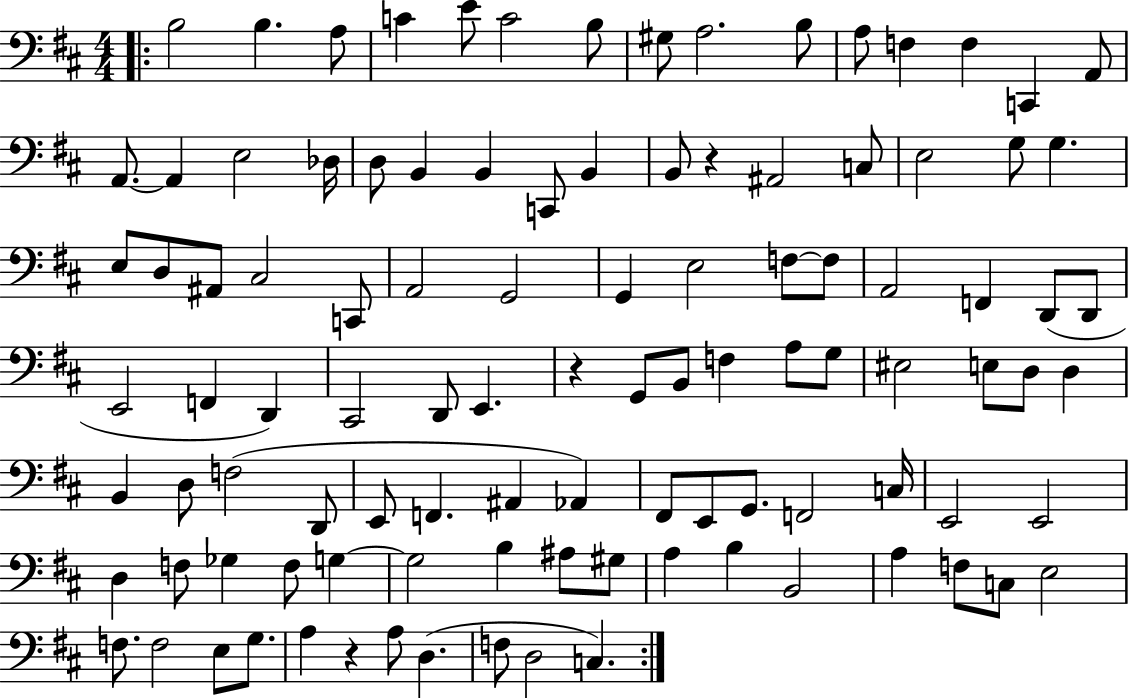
X:1
T:
M:4/4
L:1/8
K:D clef=bass
|: B,4 B,3 A, | =C2 E =C4 B, | ^G, A,6 B, | A, =F,2 =F,2 =C,,2 A,, |
A,,3/2- A,,2 E,4 _D,/2 | D, B,,2 B,,2 =C,, B,,2 | B,, z2 ^A,,4 =C, | E,4 G, G,3 |
E, D, ^A,, C,4 =C,, | A,,4 G,,4 | G,,2 E,4 =F,- =F, | A,,4 =F,,2 (D,, D,, |
E,,4 =F,,2 D,,2) | C,,4 D,, E,,3 | z2 G,, B,, =F,2 A, G, | ^E,4 =E, D, D,2 |
B,,2 D, (=F,4 D,, | E,, =F,,3 ^A,,2 _A,,2) | F,, E,, G,,3/2 =F,,4 =C,/2 | E,,4 E,,4 |
D,2 =F, _G,2 =F, =G,2- | G,4 B,2 ^A, ^G, | A,2 B,2 B,,4 | A,2 =F, =C, E,4 |
=F,3/2 =F,4 E, G,3/2 | A,2 z2 A, (D,3 | =F, D,4 =C,3) :|